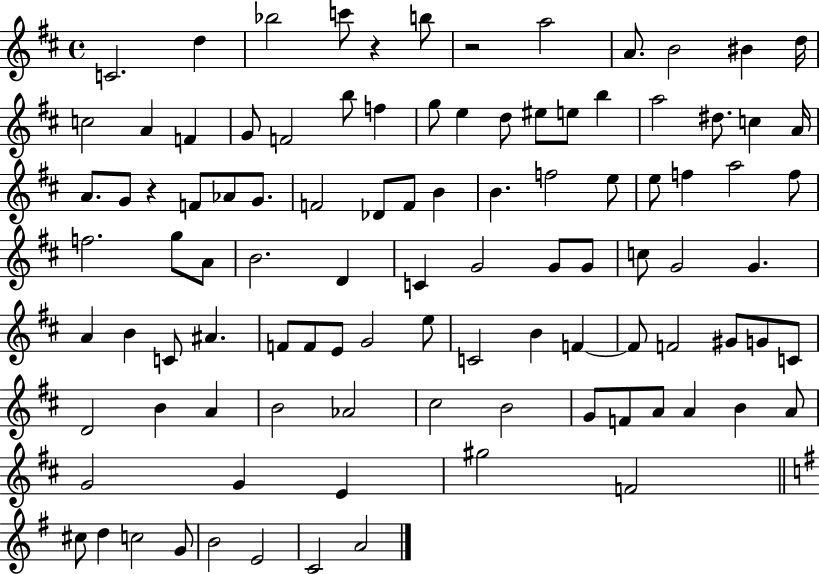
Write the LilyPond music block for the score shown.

{
  \clef treble
  \time 4/4
  \defaultTimeSignature
  \key d \major
  c'2. d''4 | bes''2 c'''8 r4 b''8 | r2 a''2 | a'8. b'2 bis'4 d''16 | \break c''2 a'4 f'4 | g'8 f'2 b''8 f''4 | g''8 e''4 d''8 eis''8 e''8 b''4 | a''2 dis''8. c''4 a'16 | \break a'8. g'8 r4 f'8 aes'8 g'8. | f'2 des'8 f'8 b'4 | b'4. f''2 e''8 | e''8 f''4 a''2 f''8 | \break f''2. g''8 a'8 | b'2. d'4 | c'4 g'2 g'8 g'8 | c''8 g'2 g'4. | \break a'4 b'4 c'8 ais'4. | f'8 f'8 e'8 g'2 e''8 | c'2 b'4 f'4~ | f'8 f'2 gis'8 g'8 c'8 | \break d'2 b'4 a'4 | b'2 aes'2 | cis''2 b'2 | g'8 f'8 a'8 a'4 b'4 a'8 | \break g'2 g'4 e'4 | gis''2 f'2 | \bar "||" \break \key g \major cis''8 d''4 c''2 g'8 | b'2 e'2 | c'2 a'2 | \bar "|."
}